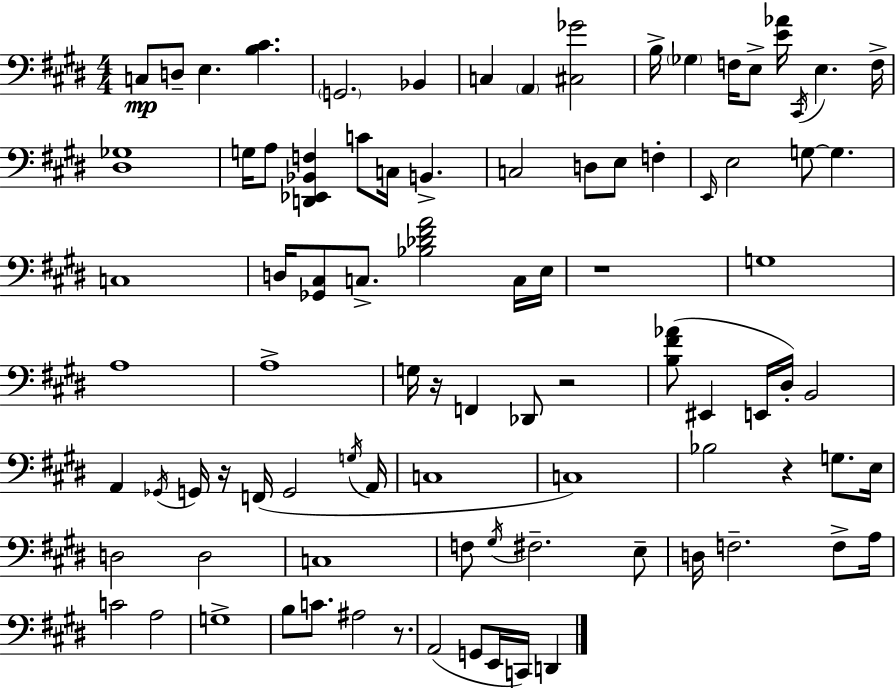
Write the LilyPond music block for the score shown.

{
  \clef bass
  \numericTimeSignature
  \time 4/4
  \key e \major
  c8\mp d8-- e4. <b cis'>4. | \parenthesize g,2. bes,4 | c4 \parenthesize a,4 <cis ges'>2 | b16-> \parenthesize ges4 f16 e8-> <e' aes'>16 \acciaccatura { cis,16 } e4. f16-> | \break <dis ges>1 | g16 a8 <d, ees, bes, f>4 c'8 c16 b,4.-> | c2 d8 e8 f4-. | \grace { e,16 } e2 g8~ g4. | \break c1 | d16 <ges, cis>8 c8.-> <bes des' fis' a'>2 c16 e16 | r1 | g1 | \break a1 | a1-> | g16 r16 f,4 des,8 r2 | <b fis' aes'>8( eis,4 e,16 dis16-.) b,2 | \break a,4 \acciaccatura { ges,16 } g,16 r16 f,16( g,2 \acciaccatura { g16 } a,16 | c1 | c1) | bes2 r4 g8. e16 | \break d2 d2 | c1 | f8 \acciaccatura { gis16 } fis2.-- e8-- | d16 f2.-- f8-> a16 | \break c'2 a2 | g1-> | b8 c'8. ais2 r8. | a,2( g,8 e,16 c,16) d,4 | \break \bar "|."
}